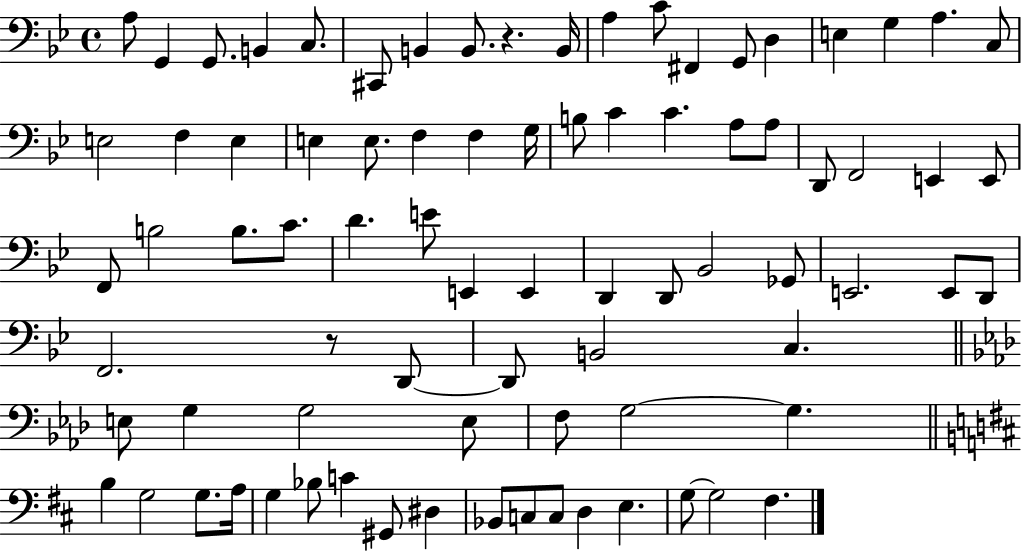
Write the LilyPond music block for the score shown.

{
  \clef bass
  \time 4/4
  \defaultTimeSignature
  \key bes \major
  a8 g,4 g,8. b,4 c8. | cis,8 b,4 b,8. r4. b,16 | a4 c'8 fis,4 g,8 d4 | e4 g4 a4. c8 | \break e2 f4 e4 | e4 e8. f4 f4 g16 | b8 c'4 c'4. a8 a8 | d,8 f,2 e,4 e,8 | \break f,8 b2 b8. c'8. | d'4. e'8 e,4 e,4 | d,4 d,8 bes,2 ges,8 | e,2. e,8 d,8 | \break f,2. r8 d,8~ | d,8 b,2 c4. | \bar "||" \break \key aes \major e8 g4 g2 e8 | f8 g2~ g4. | \bar "||" \break \key d \major b4 g2 g8. a16 | g4 bes8 c'4 gis,8 dis4 | bes,8 c8 c8 d4 e4. | g8~ g2 fis4. | \break \bar "|."
}